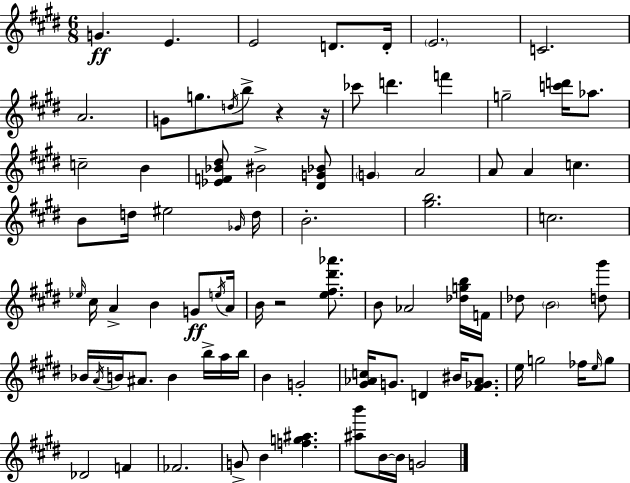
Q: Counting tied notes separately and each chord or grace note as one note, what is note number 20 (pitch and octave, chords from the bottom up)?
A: B4